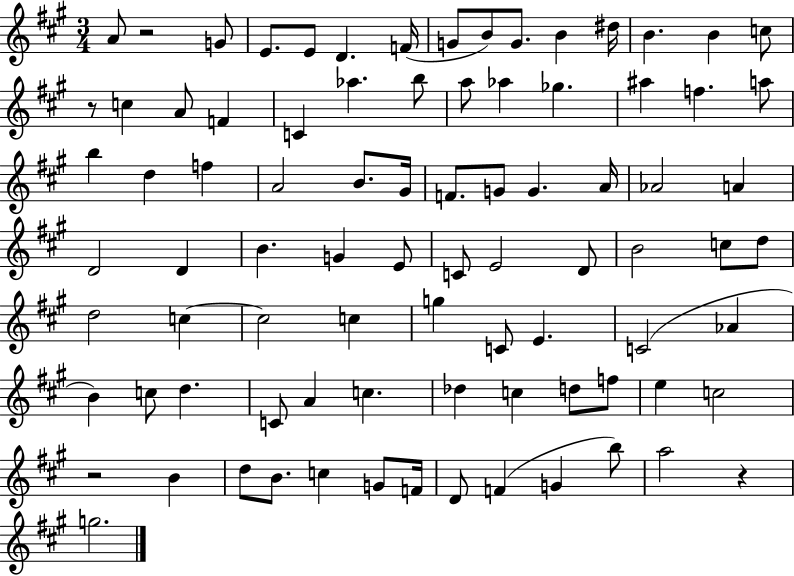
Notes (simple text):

A4/e R/h G4/e E4/e. E4/e D4/q. F4/s G4/e B4/e G4/e. B4/q D#5/s B4/q. B4/q C5/e R/e C5/q A4/e F4/q C4/q Ab5/q. B5/e A5/e Ab5/q Gb5/q. A#5/q F5/q. A5/e B5/q D5/q F5/q A4/h B4/e. G#4/s F4/e. G4/e G4/q. A4/s Ab4/h A4/q D4/h D4/q B4/q. G4/q E4/e C4/e E4/h D4/e B4/h C5/e D5/e D5/h C5/q C5/h C5/q G5/q C4/e E4/q. C4/h Ab4/q B4/q C5/e D5/q. C4/e A4/q C5/q. Db5/q C5/q D5/e F5/e E5/q C5/h R/h B4/q D5/e B4/e. C5/q G4/e F4/s D4/e F4/q G4/q B5/e A5/h R/q G5/h.